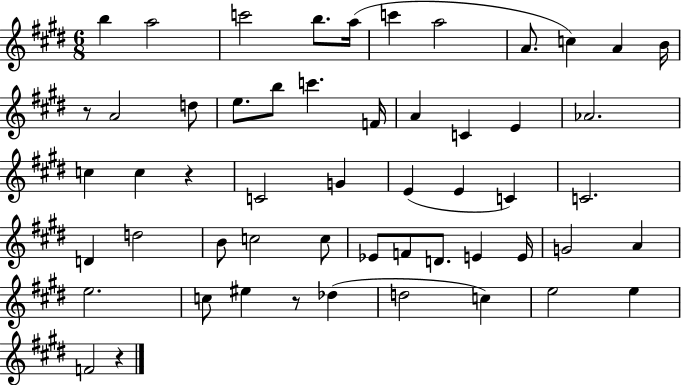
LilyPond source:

{
  \clef treble
  \numericTimeSignature
  \time 6/8
  \key e \major
  b''4 a''2 | c'''2 b''8. a''16( | c'''4 a''2 | a'8. c''4) a'4 b'16 | \break r8 a'2 d''8 | e''8. b''8 c'''4. f'16 | a'4 c'4 e'4 | aes'2. | \break c''4 c''4 r4 | c'2 g'4 | e'4( e'4 c'4) | c'2. | \break d'4 d''2 | b'8 c''2 c''8 | ees'8 f'8 d'8. e'4 e'16 | g'2 a'4 | \break e''2. | c''8 eis''4 r8 des''4( | d''2 c''4) | e''2 e''4 | \break f'2 r4 | \bar "|."
}